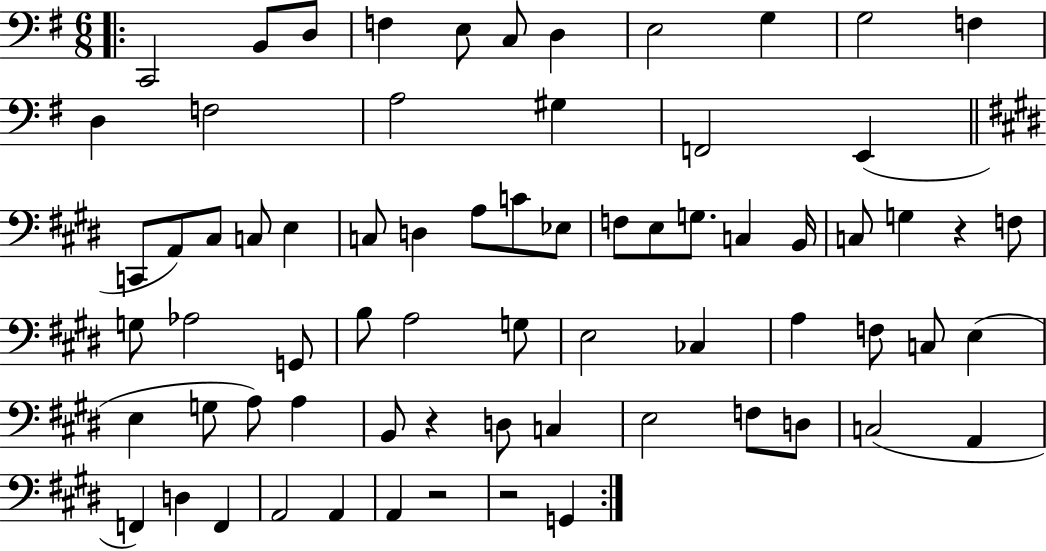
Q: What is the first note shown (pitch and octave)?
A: C2